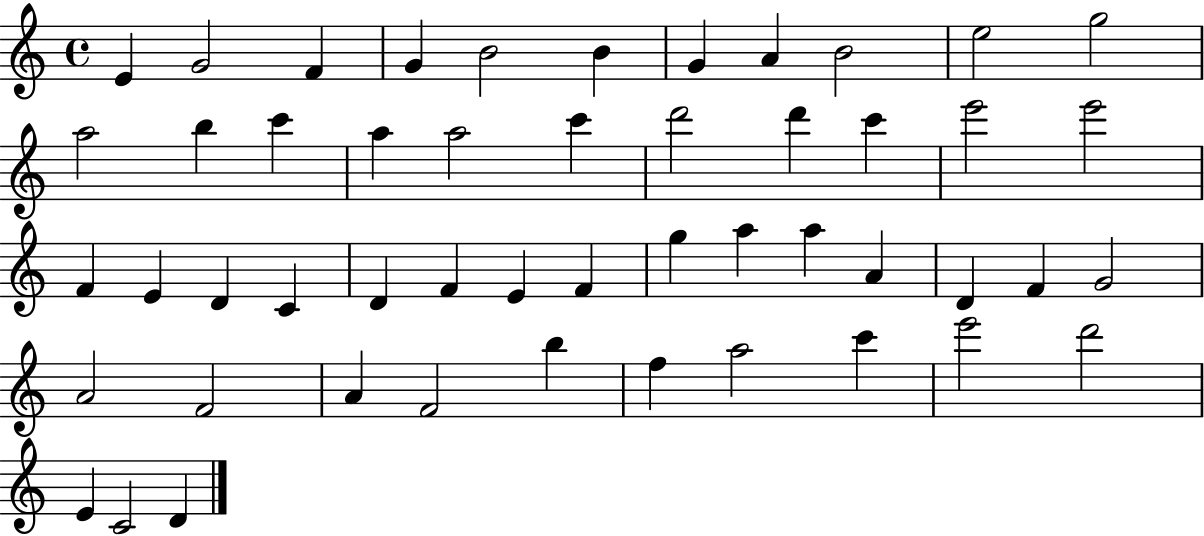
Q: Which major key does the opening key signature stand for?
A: C major